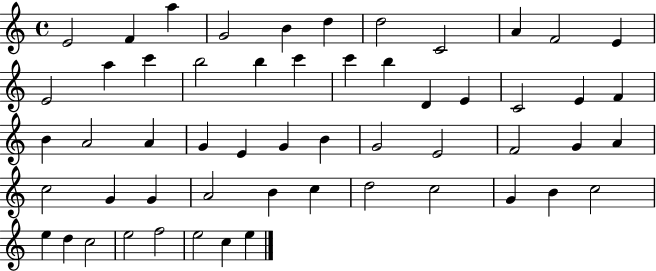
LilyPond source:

{
  \clef treble
  \time 4/4
  \defaultTimeSignature
  \key c \major
  e'2 f'4 a''4 | g'2 b'4 d''4 | d''2 c'2 | a'4 f'2 e'4 | \break e'2 a''4 c'''4 | b''2 b''4 c'''4 | c'''4 b''4 d'4 e'4 | c'2 e'4 f'4 | \break b'4 a'2 a'4 | g'4 e'4 g'4 b'4 | g'2 e'2 | f'2 g'4 a'4 | \break c''2 g'4 g'4 | a'2 b'4 c''4 | d''2 c''2 | g'4 b'4 c''2 | \break e''4 d''4 c''2 | e''2 f''2 | e''2 c''4 e''4 | \bar "|."
}